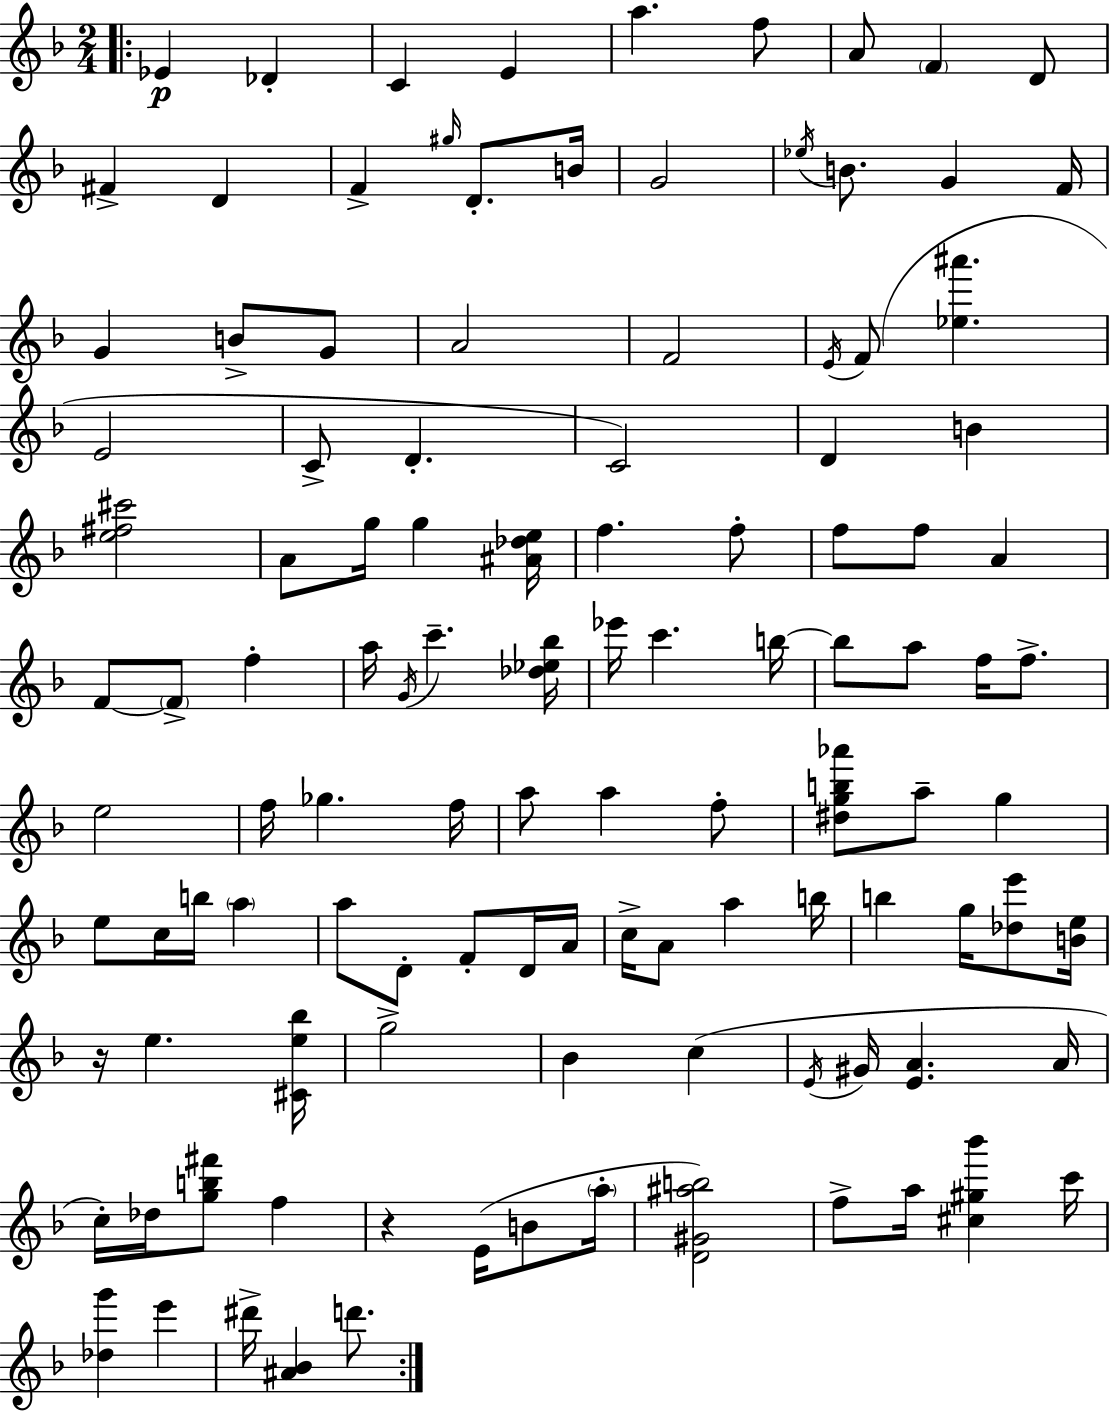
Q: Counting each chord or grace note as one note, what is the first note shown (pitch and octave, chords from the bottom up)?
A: Eb4